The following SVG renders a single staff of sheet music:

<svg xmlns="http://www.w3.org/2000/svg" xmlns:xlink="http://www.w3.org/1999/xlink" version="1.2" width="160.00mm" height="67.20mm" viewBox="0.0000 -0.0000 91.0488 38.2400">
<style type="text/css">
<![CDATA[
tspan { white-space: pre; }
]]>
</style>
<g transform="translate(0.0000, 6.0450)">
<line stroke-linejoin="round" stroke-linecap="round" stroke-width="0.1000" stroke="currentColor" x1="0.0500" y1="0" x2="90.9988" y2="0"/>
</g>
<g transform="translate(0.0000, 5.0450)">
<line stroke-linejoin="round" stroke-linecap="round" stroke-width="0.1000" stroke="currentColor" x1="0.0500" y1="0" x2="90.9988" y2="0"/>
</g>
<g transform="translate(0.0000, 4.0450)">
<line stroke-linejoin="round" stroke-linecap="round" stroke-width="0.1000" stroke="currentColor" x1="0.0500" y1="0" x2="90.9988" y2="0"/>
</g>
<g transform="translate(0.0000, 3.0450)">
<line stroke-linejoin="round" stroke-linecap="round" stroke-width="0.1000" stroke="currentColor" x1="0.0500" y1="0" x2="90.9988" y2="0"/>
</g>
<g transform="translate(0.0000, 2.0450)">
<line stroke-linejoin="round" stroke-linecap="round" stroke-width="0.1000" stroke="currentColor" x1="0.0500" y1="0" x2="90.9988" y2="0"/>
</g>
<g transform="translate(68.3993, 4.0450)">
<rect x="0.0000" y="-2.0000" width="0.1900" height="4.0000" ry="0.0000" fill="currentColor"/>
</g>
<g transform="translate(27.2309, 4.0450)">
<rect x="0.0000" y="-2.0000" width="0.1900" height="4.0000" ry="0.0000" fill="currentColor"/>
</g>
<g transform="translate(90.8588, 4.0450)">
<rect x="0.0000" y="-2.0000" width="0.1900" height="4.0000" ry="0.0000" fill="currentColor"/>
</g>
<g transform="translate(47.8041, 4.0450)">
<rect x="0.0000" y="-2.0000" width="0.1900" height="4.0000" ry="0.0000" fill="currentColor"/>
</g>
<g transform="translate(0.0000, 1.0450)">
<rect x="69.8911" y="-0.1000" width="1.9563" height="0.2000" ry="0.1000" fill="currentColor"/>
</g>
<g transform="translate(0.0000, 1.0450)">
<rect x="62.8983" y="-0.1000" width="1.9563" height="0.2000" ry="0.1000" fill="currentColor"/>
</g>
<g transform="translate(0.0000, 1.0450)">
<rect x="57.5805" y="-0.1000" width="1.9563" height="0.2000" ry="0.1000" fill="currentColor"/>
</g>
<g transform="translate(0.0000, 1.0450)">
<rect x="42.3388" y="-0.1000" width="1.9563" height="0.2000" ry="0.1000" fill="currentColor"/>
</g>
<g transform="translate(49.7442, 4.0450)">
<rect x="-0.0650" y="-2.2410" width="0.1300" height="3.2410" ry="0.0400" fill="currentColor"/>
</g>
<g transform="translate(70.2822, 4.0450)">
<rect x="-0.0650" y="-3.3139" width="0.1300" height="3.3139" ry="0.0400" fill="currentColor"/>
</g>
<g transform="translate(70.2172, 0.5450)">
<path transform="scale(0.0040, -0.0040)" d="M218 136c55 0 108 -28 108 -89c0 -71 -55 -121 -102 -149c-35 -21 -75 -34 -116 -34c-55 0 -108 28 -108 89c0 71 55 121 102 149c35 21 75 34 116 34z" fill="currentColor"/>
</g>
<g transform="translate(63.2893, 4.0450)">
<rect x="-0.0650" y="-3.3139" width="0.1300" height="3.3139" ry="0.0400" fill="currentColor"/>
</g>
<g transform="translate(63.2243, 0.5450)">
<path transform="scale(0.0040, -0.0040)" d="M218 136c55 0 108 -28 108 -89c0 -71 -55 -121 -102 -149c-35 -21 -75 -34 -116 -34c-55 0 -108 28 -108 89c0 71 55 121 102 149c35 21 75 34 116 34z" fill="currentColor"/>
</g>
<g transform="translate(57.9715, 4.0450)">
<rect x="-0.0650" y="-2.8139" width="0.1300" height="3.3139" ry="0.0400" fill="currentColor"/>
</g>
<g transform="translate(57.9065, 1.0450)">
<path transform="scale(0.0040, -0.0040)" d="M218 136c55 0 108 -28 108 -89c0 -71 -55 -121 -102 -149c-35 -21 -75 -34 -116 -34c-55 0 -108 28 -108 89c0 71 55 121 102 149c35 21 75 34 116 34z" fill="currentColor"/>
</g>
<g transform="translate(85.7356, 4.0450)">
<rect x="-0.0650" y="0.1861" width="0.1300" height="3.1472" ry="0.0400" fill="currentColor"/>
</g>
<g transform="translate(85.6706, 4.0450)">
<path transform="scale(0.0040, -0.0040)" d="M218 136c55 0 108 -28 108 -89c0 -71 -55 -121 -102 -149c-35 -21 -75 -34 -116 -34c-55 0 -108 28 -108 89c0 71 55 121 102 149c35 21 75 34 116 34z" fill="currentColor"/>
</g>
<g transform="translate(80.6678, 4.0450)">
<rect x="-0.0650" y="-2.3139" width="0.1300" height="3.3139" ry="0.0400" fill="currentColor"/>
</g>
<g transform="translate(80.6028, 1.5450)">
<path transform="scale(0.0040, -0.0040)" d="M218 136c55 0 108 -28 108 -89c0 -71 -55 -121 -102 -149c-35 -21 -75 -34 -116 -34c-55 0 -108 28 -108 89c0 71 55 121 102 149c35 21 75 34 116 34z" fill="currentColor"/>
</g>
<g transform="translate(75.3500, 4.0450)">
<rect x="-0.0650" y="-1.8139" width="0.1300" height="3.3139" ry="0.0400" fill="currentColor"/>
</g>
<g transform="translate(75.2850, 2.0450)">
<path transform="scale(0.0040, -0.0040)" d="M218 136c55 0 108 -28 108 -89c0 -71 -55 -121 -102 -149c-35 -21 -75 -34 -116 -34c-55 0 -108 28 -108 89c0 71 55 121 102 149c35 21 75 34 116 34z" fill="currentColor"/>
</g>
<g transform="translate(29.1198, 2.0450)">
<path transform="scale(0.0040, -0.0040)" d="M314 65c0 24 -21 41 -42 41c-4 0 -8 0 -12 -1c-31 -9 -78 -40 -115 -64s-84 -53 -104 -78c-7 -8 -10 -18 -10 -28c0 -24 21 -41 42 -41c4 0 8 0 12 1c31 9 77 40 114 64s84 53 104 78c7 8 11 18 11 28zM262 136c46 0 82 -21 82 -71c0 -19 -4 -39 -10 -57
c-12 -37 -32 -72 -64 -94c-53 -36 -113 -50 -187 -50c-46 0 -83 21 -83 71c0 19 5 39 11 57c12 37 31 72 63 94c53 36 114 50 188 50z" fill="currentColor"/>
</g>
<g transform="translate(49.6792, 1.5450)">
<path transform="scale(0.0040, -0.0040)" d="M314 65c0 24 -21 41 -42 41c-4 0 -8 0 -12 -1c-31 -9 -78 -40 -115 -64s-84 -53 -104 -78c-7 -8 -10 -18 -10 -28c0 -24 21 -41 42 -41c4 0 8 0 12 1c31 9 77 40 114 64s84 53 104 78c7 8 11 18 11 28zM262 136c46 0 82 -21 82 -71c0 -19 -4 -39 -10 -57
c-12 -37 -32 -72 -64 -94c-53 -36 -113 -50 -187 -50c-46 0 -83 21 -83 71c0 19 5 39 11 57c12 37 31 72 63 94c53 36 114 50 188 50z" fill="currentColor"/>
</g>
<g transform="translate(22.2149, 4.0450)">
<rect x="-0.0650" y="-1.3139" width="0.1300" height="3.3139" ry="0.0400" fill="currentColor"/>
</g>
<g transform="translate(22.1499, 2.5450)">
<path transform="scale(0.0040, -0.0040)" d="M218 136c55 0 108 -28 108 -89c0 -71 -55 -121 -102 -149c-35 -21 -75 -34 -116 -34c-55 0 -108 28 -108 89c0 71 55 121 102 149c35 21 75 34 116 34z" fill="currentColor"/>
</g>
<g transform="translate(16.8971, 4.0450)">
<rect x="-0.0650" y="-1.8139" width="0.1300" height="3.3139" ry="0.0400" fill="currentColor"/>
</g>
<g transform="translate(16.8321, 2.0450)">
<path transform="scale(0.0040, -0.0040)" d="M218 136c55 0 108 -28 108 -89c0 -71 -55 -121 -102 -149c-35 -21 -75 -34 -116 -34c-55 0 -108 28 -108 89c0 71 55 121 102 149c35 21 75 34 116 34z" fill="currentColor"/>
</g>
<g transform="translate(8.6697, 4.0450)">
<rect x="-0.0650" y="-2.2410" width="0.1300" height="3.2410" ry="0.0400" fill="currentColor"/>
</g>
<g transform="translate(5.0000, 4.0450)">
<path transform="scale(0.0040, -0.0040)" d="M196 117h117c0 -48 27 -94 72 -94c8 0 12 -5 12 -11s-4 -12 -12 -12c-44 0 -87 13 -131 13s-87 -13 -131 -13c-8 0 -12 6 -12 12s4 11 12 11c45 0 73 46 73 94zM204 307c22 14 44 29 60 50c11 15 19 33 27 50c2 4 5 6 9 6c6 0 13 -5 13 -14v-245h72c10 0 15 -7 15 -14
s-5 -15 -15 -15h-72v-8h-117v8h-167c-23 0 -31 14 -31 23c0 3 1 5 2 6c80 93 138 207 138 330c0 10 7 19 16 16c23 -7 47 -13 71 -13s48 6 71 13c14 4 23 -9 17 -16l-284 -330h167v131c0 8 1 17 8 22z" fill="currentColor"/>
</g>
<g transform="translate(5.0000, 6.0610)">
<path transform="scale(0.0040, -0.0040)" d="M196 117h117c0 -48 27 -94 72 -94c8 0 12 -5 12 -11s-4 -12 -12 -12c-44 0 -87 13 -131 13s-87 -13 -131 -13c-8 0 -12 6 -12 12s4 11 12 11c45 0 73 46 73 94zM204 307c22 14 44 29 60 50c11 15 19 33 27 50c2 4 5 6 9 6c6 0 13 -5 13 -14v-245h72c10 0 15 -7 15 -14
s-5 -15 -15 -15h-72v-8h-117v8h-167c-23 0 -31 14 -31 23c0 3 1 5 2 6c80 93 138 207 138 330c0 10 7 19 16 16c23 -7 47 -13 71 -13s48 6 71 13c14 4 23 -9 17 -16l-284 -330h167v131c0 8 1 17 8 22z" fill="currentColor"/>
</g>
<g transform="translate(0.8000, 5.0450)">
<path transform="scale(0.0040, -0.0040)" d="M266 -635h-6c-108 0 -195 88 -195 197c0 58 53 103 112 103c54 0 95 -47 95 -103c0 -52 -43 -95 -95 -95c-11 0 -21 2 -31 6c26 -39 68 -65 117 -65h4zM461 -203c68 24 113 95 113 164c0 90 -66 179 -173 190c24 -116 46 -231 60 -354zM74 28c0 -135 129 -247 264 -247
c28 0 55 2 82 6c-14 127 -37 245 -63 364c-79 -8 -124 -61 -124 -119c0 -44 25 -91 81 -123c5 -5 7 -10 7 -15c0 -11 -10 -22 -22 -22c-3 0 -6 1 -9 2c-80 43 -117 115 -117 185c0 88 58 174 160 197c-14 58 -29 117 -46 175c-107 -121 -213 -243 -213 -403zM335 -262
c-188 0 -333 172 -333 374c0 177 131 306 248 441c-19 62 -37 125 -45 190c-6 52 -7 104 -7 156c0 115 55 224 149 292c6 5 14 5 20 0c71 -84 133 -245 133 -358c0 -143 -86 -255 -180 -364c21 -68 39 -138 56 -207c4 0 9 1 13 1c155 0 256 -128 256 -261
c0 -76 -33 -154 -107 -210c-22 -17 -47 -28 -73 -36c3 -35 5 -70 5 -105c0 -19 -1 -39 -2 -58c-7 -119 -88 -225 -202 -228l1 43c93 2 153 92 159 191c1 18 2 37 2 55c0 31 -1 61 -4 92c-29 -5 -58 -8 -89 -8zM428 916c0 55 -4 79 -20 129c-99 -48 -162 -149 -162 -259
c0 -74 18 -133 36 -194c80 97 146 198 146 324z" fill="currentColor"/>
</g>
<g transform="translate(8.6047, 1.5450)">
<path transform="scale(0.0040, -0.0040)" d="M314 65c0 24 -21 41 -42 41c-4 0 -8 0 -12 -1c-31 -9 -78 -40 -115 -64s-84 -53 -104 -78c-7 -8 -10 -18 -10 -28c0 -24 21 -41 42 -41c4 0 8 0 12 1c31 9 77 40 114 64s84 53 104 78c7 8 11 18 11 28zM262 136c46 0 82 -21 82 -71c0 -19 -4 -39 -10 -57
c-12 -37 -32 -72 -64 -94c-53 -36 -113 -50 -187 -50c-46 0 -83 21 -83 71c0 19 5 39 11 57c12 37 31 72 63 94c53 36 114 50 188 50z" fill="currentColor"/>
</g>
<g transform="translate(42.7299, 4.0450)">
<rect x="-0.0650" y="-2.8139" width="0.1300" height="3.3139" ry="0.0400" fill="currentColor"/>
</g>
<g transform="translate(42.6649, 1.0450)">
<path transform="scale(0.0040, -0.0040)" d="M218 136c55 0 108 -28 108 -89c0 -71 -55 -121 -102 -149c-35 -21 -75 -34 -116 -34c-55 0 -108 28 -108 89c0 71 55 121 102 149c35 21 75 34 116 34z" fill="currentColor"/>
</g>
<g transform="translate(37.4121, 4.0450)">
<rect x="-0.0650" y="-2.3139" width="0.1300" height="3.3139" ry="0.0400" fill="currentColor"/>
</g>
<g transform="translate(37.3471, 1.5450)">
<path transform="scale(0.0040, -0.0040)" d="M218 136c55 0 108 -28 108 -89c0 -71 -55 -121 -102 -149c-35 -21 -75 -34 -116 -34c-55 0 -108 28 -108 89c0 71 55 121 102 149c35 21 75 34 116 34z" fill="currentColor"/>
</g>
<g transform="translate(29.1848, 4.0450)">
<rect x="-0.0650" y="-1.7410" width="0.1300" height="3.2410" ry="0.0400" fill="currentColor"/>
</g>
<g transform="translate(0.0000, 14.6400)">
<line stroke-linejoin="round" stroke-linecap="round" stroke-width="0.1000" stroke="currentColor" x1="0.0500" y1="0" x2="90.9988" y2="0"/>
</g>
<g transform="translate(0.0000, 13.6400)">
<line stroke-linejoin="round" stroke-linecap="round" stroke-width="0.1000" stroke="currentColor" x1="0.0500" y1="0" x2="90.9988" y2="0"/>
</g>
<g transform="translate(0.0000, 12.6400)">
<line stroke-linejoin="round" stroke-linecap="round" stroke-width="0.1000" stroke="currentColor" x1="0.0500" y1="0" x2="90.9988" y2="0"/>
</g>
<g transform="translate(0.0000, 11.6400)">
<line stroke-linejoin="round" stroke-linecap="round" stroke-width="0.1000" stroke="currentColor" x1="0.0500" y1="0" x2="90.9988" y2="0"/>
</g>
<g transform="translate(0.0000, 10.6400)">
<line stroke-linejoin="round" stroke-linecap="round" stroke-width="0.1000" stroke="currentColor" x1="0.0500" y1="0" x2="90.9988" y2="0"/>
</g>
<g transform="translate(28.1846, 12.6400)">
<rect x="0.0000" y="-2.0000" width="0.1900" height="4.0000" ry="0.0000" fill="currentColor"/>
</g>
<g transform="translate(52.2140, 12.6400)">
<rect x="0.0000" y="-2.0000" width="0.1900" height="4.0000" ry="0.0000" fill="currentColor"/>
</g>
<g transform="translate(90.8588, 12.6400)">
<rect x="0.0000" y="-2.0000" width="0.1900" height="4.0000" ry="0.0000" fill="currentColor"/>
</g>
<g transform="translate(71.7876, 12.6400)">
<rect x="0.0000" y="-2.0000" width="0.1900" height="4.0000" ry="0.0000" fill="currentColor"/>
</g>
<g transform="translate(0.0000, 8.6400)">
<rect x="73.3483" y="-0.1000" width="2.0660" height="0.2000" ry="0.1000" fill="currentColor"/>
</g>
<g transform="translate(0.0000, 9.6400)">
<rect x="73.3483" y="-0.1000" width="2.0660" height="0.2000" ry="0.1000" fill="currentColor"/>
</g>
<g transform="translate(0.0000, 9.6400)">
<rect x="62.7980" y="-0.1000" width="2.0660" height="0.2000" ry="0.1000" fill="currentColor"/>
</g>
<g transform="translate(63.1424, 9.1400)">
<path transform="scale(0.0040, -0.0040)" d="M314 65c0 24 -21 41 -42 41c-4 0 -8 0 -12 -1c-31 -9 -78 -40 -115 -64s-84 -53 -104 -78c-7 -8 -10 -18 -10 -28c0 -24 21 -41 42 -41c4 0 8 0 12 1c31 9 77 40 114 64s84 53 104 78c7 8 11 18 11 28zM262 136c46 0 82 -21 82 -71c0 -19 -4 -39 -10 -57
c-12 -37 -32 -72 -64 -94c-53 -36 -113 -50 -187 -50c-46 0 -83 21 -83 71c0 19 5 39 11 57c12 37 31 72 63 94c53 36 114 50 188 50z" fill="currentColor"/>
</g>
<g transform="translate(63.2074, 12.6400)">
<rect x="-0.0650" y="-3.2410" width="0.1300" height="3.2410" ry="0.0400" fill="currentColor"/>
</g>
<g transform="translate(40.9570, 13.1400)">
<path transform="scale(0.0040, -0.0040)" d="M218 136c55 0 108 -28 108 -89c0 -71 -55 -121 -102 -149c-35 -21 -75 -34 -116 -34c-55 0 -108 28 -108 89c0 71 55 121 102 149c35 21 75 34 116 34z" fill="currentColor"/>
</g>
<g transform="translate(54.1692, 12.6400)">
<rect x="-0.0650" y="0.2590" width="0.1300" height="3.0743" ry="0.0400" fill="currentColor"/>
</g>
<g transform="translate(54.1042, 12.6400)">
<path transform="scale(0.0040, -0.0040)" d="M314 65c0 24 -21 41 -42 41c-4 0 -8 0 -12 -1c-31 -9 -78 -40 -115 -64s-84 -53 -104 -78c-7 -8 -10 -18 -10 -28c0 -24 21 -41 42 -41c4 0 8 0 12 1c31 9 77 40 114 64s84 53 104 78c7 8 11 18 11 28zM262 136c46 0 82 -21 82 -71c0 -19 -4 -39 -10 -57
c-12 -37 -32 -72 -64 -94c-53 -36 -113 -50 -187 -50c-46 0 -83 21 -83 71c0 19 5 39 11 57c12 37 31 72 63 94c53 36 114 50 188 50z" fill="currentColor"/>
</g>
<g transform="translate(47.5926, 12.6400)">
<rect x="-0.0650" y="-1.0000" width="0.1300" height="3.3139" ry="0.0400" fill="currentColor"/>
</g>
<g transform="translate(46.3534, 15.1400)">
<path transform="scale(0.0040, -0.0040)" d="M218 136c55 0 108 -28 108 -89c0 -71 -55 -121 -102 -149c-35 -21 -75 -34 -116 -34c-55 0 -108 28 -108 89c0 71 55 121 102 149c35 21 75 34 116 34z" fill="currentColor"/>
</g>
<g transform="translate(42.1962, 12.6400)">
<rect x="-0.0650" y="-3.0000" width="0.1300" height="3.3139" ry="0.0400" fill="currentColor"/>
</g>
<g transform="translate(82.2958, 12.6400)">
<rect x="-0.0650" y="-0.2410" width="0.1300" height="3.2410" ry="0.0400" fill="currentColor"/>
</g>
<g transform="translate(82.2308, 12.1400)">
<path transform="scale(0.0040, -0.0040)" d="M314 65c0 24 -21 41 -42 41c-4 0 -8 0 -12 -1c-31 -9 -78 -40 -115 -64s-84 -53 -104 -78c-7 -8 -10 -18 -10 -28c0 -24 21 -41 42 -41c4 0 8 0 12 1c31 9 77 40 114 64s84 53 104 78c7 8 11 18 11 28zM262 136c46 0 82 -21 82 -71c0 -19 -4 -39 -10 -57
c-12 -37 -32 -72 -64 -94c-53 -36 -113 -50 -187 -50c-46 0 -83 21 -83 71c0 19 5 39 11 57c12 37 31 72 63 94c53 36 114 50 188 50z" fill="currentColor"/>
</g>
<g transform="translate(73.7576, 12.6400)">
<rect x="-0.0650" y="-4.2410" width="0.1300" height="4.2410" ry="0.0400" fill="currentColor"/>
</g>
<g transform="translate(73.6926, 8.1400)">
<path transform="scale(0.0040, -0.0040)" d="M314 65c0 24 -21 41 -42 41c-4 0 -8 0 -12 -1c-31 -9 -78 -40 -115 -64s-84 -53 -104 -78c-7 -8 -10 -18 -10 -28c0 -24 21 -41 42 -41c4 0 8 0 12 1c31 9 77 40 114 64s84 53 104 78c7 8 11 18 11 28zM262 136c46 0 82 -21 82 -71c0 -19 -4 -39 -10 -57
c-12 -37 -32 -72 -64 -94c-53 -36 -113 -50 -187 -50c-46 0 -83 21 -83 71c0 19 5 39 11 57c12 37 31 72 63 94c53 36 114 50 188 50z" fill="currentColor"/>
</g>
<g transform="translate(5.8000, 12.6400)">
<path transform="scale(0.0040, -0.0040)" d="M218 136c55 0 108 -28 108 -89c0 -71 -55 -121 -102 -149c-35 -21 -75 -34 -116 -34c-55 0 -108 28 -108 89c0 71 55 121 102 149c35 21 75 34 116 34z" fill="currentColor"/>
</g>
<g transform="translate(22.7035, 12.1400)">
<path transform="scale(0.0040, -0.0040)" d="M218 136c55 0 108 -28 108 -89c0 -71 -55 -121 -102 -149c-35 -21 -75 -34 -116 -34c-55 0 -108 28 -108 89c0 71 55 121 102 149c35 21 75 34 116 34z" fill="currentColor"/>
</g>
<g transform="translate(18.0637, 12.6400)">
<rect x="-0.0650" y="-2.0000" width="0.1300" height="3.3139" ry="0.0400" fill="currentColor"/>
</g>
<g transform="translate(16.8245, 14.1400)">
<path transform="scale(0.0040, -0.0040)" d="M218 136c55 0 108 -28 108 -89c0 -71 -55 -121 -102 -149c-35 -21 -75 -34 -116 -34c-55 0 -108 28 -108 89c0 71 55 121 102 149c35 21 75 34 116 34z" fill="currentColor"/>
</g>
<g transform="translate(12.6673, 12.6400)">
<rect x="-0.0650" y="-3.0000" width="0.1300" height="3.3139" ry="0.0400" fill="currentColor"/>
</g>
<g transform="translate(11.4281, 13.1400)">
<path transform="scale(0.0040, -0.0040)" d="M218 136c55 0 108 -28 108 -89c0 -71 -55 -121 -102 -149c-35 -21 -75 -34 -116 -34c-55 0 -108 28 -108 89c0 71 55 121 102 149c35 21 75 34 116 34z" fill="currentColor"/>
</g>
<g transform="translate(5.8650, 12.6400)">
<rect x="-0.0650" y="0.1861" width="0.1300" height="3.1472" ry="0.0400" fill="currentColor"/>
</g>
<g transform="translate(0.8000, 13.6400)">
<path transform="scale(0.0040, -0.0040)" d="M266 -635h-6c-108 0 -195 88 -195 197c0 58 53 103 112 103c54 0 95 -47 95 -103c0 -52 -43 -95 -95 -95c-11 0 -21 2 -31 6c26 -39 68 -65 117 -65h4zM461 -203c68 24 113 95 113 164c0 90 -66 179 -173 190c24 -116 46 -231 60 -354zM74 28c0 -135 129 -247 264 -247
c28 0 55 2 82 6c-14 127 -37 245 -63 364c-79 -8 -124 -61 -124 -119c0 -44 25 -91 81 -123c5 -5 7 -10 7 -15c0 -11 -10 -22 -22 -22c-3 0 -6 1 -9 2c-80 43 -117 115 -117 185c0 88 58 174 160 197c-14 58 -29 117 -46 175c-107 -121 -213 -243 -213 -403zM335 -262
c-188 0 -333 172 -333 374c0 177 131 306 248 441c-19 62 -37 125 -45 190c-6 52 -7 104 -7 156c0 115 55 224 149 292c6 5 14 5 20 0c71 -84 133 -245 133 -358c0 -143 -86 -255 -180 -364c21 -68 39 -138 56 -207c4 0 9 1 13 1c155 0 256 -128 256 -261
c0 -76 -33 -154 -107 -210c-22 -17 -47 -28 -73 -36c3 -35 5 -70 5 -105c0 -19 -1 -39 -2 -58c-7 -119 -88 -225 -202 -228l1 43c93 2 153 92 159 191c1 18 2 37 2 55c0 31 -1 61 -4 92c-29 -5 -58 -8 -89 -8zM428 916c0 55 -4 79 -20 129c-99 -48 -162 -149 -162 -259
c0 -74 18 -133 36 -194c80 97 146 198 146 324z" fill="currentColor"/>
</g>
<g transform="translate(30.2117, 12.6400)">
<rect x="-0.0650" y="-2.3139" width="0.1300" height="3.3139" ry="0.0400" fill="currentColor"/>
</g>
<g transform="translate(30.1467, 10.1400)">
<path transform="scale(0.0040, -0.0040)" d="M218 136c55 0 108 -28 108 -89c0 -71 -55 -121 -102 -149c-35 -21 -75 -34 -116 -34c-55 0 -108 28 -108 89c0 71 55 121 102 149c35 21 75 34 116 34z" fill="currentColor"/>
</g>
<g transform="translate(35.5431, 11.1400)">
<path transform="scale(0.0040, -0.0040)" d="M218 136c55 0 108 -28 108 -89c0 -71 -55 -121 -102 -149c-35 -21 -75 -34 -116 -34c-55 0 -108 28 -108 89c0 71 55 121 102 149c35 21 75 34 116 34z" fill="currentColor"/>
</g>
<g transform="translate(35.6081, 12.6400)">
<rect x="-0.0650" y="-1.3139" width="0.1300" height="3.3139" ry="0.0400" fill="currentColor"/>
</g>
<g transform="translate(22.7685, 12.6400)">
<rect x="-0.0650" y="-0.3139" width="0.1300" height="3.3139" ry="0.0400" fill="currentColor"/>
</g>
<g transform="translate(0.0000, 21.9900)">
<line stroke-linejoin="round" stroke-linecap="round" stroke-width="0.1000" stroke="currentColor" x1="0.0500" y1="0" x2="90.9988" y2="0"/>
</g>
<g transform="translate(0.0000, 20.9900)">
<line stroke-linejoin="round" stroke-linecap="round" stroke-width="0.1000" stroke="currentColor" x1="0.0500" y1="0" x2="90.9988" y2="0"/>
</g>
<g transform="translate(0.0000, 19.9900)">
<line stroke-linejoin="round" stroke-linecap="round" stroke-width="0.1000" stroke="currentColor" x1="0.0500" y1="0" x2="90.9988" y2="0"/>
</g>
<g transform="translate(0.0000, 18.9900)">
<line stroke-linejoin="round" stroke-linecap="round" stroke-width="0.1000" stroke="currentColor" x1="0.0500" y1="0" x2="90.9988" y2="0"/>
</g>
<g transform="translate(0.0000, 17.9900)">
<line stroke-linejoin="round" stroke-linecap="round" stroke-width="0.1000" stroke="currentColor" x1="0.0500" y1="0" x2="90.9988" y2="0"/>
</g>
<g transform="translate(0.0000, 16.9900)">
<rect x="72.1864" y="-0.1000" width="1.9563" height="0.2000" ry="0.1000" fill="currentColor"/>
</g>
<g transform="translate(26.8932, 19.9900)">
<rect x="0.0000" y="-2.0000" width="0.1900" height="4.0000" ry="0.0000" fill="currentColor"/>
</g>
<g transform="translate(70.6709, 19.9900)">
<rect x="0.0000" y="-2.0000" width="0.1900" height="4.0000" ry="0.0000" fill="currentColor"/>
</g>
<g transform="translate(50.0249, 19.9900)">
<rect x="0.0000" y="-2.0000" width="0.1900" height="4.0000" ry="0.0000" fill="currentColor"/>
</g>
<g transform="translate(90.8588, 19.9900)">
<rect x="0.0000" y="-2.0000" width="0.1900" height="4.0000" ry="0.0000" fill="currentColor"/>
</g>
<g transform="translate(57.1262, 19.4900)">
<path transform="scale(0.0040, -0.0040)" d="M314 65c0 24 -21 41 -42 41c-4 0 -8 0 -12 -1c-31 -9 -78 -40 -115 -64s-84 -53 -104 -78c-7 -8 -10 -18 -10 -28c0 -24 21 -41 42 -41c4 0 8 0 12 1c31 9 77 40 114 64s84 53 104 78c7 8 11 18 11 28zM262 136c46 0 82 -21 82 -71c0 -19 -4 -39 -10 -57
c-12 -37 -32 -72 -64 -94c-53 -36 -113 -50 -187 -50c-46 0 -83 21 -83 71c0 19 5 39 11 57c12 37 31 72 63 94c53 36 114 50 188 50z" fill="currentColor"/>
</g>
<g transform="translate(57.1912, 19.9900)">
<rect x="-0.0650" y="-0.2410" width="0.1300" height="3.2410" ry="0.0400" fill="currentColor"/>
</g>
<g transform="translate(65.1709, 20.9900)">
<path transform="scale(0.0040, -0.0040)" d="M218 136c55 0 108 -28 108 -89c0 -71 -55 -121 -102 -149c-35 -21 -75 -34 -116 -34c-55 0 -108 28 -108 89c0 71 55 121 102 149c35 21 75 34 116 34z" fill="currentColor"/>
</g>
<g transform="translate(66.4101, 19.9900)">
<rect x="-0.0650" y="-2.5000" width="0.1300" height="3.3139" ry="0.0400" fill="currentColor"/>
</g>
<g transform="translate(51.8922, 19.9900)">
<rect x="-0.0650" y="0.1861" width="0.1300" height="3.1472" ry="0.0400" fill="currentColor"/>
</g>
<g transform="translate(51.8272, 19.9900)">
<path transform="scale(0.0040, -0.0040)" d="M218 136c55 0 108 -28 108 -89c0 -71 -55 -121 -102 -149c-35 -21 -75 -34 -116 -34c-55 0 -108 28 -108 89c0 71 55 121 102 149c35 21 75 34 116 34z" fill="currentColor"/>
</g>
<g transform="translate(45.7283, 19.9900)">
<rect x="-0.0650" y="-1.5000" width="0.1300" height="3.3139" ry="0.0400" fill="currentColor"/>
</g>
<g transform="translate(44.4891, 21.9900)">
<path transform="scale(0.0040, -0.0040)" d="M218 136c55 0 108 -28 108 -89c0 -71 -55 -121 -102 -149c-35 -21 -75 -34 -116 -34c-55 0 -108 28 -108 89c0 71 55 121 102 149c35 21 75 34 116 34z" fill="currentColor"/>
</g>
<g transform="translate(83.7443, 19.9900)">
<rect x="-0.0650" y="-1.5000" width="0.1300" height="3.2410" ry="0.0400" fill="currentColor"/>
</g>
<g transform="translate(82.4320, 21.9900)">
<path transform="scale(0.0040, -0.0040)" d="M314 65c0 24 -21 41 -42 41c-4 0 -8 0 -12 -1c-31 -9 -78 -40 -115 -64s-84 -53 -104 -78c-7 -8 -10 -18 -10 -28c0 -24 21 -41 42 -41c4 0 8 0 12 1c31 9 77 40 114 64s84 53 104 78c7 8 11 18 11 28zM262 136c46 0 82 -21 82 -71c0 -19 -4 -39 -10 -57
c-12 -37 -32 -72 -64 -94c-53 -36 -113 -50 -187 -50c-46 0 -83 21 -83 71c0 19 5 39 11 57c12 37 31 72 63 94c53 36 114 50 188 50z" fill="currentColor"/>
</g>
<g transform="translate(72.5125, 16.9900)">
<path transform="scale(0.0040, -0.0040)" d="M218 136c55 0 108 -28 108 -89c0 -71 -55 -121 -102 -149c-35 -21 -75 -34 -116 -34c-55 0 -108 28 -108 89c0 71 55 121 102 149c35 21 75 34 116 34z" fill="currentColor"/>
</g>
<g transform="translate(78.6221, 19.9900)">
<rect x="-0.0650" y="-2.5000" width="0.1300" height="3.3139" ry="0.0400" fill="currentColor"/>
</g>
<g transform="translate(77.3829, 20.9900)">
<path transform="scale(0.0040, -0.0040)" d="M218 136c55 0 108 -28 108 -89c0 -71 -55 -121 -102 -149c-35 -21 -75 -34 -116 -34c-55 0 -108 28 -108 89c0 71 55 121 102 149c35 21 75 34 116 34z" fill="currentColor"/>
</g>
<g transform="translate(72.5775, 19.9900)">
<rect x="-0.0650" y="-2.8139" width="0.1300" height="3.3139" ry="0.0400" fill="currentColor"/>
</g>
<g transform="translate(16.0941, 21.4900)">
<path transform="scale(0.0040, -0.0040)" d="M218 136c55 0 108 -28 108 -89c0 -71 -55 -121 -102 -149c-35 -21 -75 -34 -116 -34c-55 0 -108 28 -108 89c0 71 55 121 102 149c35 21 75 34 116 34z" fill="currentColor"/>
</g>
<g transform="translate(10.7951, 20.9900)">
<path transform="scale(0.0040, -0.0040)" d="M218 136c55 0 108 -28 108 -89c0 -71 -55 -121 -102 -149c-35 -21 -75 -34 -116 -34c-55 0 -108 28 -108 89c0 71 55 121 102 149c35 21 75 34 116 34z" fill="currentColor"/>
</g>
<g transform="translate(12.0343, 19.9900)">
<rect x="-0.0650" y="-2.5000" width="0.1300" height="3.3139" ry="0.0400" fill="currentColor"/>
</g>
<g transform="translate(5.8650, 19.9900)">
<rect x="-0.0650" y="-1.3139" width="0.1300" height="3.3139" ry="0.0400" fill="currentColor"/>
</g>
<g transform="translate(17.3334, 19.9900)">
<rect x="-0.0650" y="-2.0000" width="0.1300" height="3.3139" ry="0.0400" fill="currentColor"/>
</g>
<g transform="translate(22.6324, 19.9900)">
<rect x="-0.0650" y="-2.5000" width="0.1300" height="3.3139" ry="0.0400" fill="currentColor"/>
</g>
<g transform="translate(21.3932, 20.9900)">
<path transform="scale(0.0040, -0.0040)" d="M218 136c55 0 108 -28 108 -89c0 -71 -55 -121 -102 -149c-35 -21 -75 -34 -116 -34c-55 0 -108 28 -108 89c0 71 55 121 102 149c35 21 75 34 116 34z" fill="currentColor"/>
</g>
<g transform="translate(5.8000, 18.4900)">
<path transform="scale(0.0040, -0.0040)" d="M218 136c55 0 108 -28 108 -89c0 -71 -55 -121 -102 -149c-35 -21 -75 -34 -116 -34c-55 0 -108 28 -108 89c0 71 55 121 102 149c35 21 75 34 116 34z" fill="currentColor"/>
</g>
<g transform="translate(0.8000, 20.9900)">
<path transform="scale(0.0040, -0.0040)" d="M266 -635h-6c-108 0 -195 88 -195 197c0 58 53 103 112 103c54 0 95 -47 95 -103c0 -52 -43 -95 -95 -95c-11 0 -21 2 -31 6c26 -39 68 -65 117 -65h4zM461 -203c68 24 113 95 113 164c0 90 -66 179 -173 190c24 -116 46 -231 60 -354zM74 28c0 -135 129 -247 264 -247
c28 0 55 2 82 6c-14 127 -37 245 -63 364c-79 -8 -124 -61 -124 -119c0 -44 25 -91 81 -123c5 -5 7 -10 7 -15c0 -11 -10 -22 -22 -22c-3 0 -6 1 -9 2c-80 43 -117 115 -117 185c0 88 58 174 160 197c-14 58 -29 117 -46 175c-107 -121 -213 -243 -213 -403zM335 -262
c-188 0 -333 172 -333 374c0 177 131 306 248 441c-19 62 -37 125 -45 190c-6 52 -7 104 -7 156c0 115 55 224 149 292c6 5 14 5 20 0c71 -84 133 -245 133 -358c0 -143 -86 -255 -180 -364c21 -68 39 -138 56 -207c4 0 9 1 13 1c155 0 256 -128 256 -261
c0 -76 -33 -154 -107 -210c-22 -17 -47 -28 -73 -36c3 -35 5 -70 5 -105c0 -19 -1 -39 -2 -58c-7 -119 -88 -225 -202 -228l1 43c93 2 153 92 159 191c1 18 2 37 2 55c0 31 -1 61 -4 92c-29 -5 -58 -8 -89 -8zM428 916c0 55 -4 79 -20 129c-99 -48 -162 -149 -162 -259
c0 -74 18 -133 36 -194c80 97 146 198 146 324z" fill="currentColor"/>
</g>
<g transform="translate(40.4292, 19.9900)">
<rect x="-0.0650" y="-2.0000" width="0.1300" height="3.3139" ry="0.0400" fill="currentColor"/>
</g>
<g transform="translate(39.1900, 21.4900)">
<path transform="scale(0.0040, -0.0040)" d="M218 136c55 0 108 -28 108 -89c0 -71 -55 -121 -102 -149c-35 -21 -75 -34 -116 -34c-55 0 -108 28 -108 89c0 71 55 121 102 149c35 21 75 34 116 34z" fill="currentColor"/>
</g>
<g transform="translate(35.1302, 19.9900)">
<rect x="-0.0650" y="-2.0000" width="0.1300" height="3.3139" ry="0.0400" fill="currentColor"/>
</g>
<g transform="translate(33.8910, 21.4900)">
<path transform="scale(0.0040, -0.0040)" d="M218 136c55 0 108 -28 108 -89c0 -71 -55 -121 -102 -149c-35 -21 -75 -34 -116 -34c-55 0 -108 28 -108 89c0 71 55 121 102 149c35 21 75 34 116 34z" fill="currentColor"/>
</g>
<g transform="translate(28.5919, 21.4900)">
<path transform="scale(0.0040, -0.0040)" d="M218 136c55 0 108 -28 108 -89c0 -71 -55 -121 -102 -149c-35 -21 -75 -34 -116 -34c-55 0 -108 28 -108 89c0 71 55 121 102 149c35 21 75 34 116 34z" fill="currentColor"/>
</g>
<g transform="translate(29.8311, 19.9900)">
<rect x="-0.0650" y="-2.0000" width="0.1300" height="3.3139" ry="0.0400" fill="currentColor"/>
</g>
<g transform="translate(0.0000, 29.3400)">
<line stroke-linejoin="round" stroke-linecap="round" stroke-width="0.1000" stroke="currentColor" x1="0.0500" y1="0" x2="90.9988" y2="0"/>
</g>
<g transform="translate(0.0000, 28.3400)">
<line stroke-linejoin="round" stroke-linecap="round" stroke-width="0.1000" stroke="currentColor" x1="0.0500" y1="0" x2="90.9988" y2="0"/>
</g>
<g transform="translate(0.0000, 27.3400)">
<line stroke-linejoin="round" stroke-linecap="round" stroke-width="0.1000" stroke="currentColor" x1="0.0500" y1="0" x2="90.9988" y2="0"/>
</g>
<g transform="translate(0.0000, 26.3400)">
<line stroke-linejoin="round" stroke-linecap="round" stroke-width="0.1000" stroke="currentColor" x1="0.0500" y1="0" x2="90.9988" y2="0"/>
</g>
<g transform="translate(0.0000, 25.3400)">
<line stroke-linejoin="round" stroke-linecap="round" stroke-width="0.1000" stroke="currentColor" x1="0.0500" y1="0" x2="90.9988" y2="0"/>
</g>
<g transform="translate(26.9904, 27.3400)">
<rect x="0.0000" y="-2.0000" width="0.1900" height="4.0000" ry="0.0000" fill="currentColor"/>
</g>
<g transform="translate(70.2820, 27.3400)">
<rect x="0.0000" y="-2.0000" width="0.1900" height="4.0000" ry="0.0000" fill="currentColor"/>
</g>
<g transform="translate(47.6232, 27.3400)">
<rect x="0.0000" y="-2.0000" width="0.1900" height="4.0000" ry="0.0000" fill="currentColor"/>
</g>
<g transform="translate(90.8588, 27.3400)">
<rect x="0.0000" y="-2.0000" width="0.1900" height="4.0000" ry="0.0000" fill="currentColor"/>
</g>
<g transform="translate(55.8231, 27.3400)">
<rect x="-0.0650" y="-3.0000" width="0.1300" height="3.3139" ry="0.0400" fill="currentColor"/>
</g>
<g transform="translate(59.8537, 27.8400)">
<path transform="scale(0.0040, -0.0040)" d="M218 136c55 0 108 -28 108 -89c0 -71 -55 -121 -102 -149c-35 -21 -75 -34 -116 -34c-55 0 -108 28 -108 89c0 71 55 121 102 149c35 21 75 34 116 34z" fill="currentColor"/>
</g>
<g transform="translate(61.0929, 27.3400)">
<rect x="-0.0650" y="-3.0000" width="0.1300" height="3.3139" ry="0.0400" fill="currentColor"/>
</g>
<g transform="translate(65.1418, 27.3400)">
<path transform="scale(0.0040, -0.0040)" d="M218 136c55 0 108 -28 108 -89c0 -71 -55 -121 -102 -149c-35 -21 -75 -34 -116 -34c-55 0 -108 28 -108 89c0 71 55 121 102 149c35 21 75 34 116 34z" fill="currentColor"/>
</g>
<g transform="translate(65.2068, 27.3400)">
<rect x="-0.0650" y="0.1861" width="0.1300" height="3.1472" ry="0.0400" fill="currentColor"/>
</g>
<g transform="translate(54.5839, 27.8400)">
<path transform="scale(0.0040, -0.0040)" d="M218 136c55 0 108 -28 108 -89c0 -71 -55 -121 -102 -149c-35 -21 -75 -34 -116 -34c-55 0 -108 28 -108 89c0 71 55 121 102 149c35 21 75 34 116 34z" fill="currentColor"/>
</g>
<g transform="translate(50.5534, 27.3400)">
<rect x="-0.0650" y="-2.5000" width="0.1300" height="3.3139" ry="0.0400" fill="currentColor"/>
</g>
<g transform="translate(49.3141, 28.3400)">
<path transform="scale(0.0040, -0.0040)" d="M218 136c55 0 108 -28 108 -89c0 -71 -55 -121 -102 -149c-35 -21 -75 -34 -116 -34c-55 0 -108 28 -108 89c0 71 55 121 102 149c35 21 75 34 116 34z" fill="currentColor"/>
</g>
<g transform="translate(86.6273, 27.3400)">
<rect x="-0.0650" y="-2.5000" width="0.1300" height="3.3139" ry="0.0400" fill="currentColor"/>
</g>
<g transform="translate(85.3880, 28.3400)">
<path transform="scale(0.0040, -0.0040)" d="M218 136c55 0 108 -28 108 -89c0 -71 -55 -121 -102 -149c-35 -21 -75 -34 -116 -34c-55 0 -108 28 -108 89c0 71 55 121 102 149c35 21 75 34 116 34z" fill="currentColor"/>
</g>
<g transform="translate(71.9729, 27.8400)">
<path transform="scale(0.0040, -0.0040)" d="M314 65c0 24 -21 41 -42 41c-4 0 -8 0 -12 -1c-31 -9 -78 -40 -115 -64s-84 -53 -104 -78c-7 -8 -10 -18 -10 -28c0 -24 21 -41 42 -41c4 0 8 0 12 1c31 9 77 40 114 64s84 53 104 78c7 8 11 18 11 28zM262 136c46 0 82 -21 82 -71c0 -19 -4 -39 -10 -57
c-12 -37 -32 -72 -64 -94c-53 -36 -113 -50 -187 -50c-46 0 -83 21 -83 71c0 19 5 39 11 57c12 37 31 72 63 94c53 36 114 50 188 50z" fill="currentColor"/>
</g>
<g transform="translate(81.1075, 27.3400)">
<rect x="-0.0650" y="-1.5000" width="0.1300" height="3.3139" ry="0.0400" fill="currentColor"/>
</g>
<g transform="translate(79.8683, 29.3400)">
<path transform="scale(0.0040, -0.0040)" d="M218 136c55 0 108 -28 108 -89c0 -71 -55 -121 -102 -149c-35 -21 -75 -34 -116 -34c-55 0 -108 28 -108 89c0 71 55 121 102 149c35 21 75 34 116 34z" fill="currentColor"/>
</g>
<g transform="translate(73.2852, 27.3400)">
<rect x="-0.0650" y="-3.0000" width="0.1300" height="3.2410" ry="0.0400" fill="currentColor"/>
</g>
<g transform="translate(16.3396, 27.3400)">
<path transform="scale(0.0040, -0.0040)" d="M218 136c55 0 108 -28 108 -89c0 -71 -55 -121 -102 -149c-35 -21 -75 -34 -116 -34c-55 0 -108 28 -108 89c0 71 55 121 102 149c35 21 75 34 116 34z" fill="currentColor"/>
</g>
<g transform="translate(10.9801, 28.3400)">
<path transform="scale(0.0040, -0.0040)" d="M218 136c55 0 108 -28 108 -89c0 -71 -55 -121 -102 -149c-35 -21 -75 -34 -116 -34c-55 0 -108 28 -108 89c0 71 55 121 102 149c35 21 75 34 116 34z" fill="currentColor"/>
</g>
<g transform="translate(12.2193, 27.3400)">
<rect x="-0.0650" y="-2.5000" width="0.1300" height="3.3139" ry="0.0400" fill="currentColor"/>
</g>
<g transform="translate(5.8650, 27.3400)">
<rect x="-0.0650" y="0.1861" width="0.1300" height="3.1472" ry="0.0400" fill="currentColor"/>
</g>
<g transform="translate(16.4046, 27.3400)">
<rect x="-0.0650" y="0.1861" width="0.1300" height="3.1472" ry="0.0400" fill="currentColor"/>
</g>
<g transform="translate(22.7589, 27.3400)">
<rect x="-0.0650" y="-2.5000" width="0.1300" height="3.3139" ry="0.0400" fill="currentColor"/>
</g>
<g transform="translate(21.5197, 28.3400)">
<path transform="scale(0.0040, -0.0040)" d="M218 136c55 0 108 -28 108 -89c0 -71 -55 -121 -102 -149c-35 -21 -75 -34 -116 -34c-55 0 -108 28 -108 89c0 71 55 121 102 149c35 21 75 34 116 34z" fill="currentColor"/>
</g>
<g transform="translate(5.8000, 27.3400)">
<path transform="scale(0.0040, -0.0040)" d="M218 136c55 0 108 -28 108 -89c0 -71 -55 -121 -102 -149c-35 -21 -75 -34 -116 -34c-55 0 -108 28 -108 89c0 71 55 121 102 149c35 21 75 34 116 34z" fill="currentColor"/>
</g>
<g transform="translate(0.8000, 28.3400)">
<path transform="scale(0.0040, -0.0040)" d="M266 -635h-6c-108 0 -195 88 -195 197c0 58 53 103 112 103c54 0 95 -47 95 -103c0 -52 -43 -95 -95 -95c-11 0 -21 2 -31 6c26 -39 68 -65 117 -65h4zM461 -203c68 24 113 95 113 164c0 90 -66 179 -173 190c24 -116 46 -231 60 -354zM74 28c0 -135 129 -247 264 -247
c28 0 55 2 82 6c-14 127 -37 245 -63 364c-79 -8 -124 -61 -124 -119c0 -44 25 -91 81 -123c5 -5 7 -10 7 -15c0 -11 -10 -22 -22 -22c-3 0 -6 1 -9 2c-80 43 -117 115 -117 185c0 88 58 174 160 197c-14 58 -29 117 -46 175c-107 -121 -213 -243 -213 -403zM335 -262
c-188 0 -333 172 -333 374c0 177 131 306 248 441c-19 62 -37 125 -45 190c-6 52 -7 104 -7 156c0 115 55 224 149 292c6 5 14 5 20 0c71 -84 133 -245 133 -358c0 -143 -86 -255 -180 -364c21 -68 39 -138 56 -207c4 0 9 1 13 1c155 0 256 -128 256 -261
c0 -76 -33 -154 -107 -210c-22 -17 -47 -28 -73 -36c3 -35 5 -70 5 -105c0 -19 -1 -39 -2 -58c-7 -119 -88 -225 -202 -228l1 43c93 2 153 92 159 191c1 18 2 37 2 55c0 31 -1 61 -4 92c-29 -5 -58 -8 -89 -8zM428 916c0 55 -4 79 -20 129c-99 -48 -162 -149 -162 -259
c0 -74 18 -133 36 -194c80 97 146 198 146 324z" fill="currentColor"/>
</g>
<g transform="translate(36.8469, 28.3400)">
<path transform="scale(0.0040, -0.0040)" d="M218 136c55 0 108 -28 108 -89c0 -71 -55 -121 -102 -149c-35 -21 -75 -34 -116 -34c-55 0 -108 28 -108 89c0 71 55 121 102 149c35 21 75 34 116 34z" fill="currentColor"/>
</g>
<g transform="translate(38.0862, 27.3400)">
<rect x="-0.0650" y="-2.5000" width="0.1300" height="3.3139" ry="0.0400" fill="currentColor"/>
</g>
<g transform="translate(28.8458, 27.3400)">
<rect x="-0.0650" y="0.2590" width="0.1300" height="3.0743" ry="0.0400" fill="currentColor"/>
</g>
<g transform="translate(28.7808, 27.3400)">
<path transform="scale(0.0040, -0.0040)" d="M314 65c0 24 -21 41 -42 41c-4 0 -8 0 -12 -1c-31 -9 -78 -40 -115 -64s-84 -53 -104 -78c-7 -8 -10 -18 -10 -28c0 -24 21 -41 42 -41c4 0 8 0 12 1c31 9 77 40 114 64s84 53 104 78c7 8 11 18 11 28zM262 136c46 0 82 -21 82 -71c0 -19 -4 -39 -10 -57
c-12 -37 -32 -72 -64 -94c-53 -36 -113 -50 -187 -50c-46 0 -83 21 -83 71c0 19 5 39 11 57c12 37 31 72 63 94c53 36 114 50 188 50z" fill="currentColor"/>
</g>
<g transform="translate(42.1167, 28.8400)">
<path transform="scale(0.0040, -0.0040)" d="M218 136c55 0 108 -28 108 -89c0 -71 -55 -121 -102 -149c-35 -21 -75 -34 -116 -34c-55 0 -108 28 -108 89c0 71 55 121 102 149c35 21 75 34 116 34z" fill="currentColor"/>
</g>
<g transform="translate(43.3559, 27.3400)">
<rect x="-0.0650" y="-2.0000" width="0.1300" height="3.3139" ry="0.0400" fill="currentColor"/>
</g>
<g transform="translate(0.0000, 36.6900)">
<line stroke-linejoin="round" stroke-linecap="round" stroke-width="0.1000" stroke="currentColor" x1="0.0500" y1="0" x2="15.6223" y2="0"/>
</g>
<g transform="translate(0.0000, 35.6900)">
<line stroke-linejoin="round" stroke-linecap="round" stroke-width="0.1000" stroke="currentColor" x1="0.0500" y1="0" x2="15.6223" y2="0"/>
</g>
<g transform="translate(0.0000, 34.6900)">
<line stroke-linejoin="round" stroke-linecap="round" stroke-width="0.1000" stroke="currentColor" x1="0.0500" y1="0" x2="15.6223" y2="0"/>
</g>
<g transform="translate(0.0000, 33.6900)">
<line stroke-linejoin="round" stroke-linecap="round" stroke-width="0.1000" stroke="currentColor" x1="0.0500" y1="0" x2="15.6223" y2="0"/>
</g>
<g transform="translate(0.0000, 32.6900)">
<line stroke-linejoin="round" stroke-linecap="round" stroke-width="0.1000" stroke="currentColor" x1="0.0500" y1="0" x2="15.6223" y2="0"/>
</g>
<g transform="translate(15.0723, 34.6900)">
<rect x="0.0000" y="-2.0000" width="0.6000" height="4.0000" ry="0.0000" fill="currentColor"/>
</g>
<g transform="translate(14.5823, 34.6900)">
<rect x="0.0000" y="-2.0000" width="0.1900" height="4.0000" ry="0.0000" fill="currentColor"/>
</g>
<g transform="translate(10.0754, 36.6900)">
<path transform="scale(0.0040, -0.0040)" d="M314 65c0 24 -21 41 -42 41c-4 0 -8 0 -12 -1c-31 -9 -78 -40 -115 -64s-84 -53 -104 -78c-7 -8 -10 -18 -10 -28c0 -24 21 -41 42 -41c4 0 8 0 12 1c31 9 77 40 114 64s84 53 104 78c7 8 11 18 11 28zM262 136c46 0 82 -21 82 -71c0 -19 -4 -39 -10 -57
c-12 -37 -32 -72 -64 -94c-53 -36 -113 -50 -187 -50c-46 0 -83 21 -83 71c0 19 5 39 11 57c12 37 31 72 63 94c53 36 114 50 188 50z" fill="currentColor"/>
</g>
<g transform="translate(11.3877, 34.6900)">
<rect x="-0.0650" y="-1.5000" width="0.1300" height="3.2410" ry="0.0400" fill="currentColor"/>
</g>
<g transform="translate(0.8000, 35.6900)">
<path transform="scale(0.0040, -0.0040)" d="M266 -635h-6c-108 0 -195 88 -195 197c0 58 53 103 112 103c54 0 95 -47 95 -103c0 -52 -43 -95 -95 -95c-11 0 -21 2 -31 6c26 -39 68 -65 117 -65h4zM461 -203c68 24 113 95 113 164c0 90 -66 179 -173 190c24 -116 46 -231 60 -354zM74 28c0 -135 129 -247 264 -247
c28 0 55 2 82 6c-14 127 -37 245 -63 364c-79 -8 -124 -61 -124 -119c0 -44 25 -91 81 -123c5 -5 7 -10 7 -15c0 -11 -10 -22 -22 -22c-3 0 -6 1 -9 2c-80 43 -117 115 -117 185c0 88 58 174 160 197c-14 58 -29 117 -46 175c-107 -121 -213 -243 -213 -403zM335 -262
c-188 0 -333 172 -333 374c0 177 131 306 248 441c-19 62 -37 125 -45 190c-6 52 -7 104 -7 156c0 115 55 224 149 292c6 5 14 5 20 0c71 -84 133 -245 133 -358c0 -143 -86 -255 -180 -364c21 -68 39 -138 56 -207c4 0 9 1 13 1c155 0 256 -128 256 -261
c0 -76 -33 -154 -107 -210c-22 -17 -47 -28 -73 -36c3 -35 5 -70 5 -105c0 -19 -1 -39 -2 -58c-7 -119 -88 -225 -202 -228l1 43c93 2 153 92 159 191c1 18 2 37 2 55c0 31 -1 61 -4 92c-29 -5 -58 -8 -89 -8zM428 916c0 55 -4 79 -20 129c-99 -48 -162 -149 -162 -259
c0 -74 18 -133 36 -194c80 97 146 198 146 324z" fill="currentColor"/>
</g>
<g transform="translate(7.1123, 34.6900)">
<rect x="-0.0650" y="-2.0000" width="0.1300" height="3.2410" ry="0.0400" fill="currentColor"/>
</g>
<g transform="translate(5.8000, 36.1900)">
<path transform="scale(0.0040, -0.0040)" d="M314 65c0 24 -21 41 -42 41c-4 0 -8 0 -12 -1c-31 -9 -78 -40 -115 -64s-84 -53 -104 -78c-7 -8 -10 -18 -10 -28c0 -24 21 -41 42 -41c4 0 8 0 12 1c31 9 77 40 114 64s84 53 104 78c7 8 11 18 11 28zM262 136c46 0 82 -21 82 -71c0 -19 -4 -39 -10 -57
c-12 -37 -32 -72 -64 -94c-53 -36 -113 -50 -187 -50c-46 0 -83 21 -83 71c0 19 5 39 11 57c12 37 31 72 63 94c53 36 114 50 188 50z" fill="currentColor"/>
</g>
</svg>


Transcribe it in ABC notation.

X:1
T:
M:4/4
L:1/8
K:C
g4 f2 e2 | f4 g2 a2 | g4 a2 b2 | b2 f2 g2 B2 |
B2 A2 F2 c2 | g2 e2 A2 D2 | B4 b4 | d'4 c4 |
e2 G2 F2 G2 | F2 F2 F2 E2 | B2 c4 G2 | a2 G2 E4 |
B2 G2 B2 G2 | B4 G2 F2 | G2 A2 A2 B2 | A4 E2 G2 |
F4 E4 |]